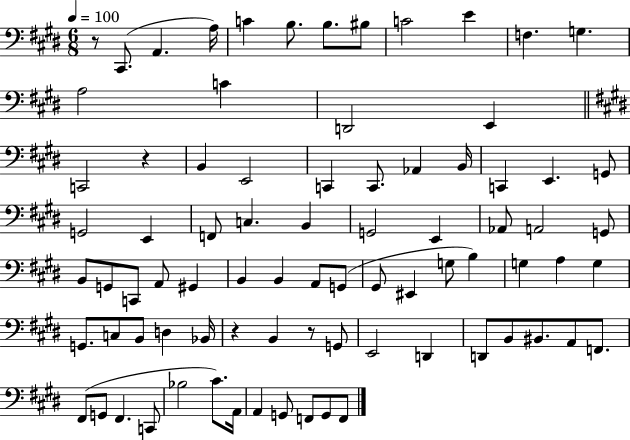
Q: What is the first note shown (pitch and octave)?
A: C#2